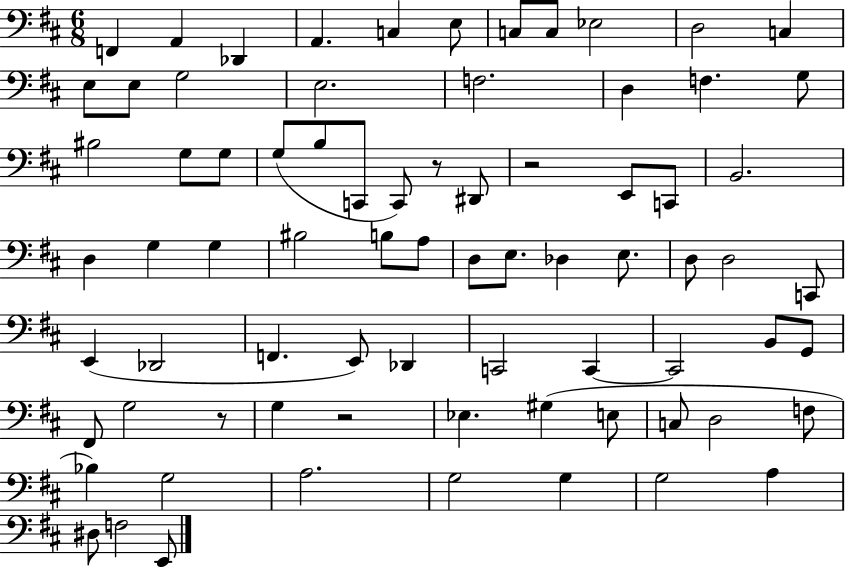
{
  \clef bass
  \numericTimeSignature
  \time 6/8
  \key d \major
  f,4 a,4 des,4 | a,4. c4 e8 | c8 c8 ees2 | d2 c4 | \break e8 e8 g2 | e2. | f2. | d4 f4. g8 | \break bis2 g8 g8 | g8( b8 c,8 c,8) r8 dis,8 | r2 e,8 c,8 | b,2. | \break d4 g4 g4 | bis2 b8 a8 | d8 e8. des4 e8. | d8 d2 c,8 | \break e,4( des,2 | f,4. e,8) des,4 | c,2 c,4~ | c,2 b,8 g,8 | \break fis,8 g2 r8 | g4 r2 | ees4. gis4( e8 | c8 d2 f8 | \break bes4) g2 | a2. | g2 g4 | g2 a4 | \break dis8 f2 e,8 | \bar "|."
}